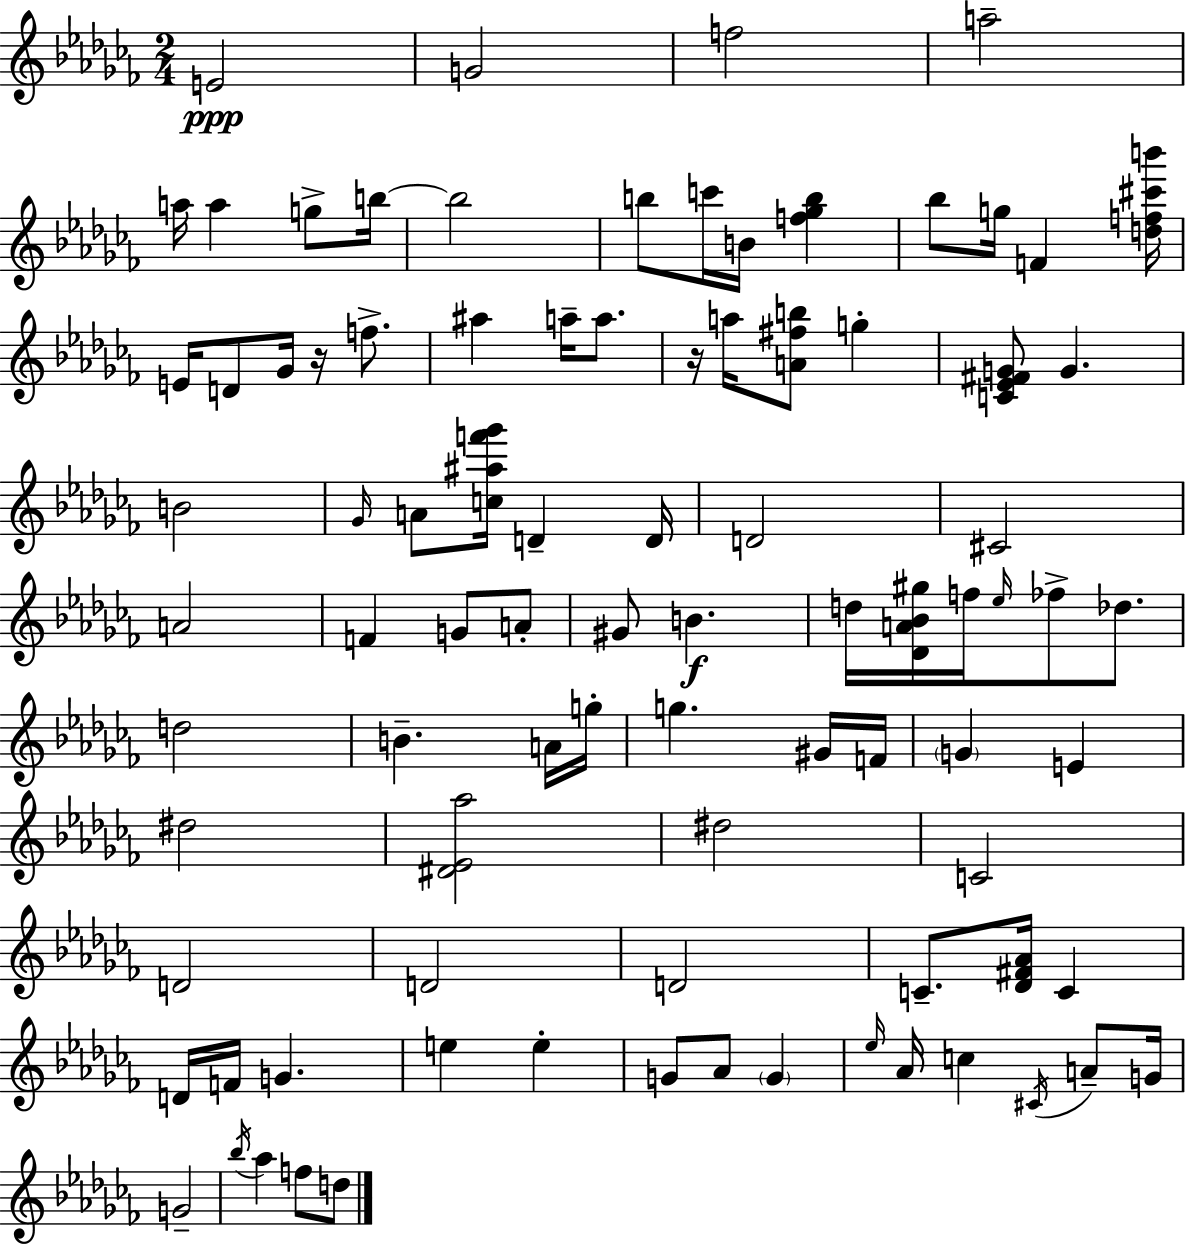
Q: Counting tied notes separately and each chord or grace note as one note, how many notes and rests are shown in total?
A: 89